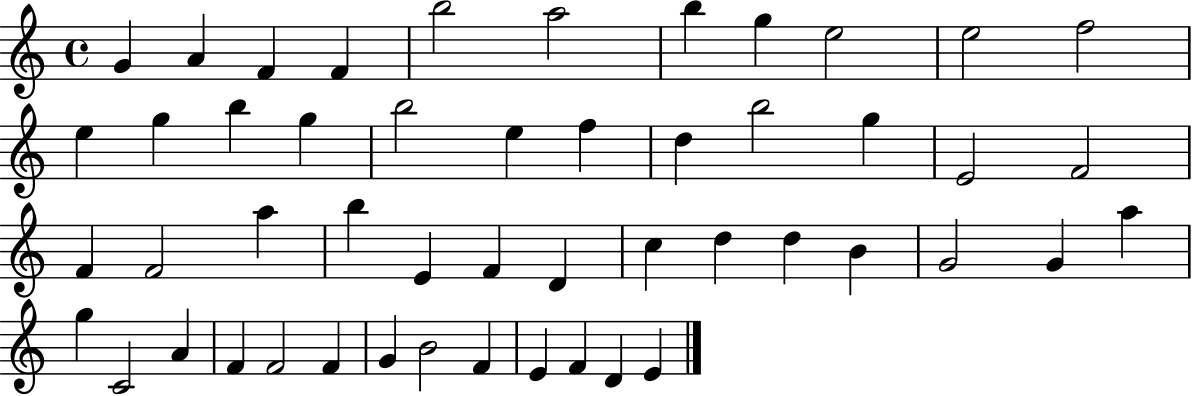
X:1
T:
M:C
L:1/8
K:C
G2 A2 F2 F2 | b4 a4 | b2 g2 e4 | e4 f4 |
e2 g2 b2 g2 | b4 e2 f2 | d2 b4 g2 | E4 F4 |
F2 F4 a2 | b2 E2 F2 D2 | c2 d2 d2 B2 | G4 G2 a2 |
g2 C4 A2 | F2 F4 F2 | G2 B4 F2 | E2 F2 D2 E2 |]